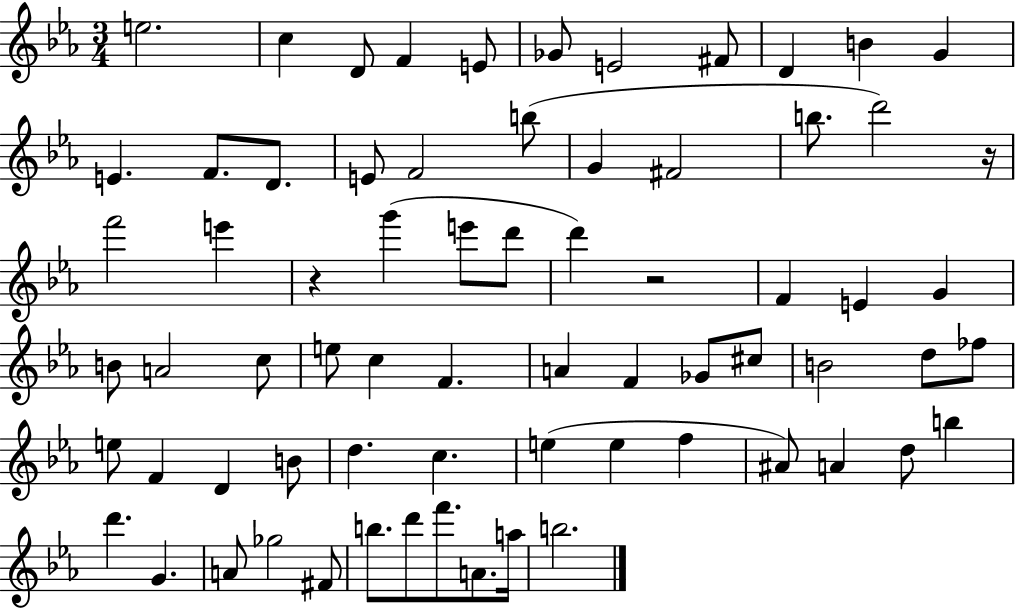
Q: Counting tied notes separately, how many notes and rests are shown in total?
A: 70